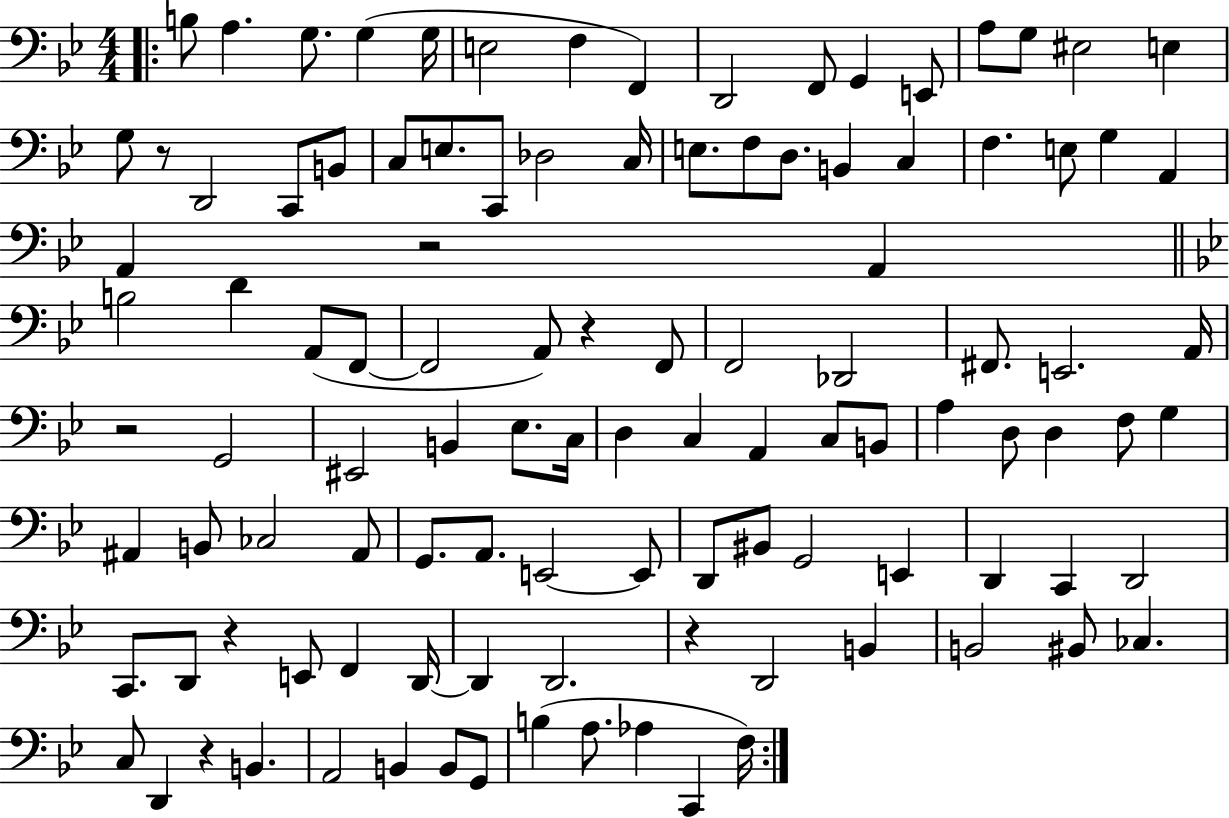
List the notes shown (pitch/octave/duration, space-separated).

B3/e A3/q. G3/e. G3/q G3/s E3/h F3/q F2/q D2/h F2/e G2/q E2/e A3/e G3/e E#3/h E3/q G3/e R/e D2/h C2/e B2/e C3/e E3/e. C2/e Db3/h C3/s E3/e. F3/e D3/e. B2/q C3/q F3/q. E3/e G3/q A2/q A2/q R/h A2/q B3/h D4/q A2/e F2/e F2/h A2/e R/q F2/e F2/h Db2/h F#2/e. E2/h. A2/s R/h G2/h E#2/h B2/q Eb3/e. C3/s D3/q C3/q A2/q C3/e B2/e A3/q D3/e D3/q F3/e G3/q A#2/q B2/e Cb3/h A#2/e G2/e. A2/e. E2/h E2/e D2/e B#2/e G2/h E2/q D2/q C2/q D2/h C2/e. D2/e R/q E2/e F2/q D2/s D2/q D2/h. R/q D2/h B2/q B2/h B#2/e Cb3/q. C3/e D2/q R/q B2/q. A2/h B2/q B2/e G2/e B3/q A3/e. Ab3/q C2/q F3/s